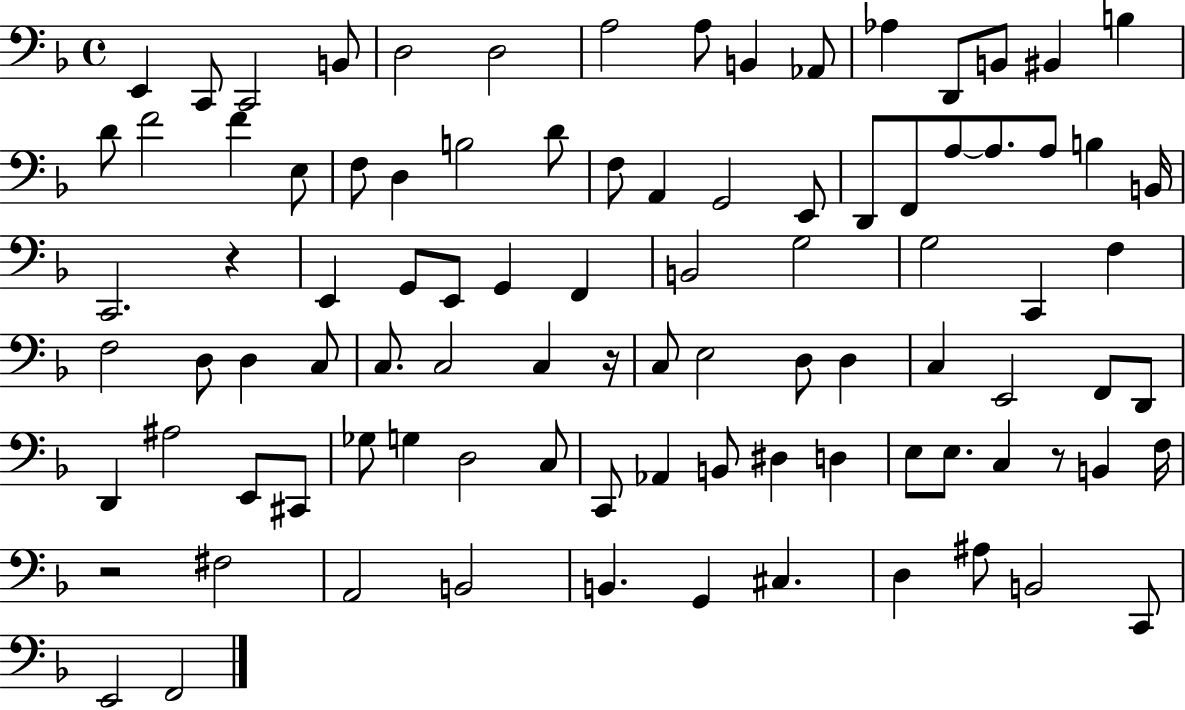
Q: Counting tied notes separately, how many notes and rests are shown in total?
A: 94